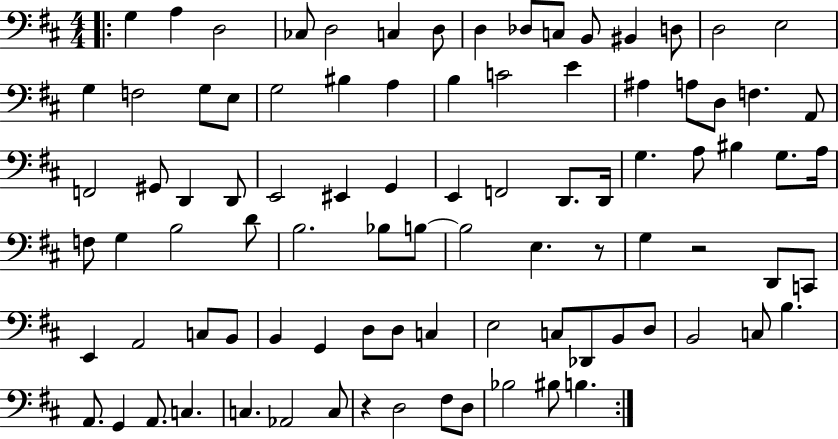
{
  \clef bass
  \numericTimeSignature
  \time 4/4
  \key d \major
  \repeat volta 2 { \bar ".|:" g4 a4 d2 | ces8 d2 c4 d8 | d4 des8 c8 b,8 bis,4 d8 | d2 e2 | \break g4 f2 g8 e8 | g2 bis4 a4 | b4 c'2 e'4 | ais4 a8 d8 f4. a,8 | \break f,2 gis,8 d,4 d,8 | e,2 eis,4 g,4 | e,4 f,2 d,8. d,16 | g4. a8 bis4 g8. a16 | \break f8 g4 b2 d'8 | b2. bes8 b8~ | b2 e4. r8 | g4 r2 d,8 c,8 | \break e,4 a,2 c8 b,8 | b,4 g,4 d8 d8 c4 | e2 c8 des,8 b,8 d8 | b,2 c8 b4. | \break a,8. g,4 a,8. c4. | c4. aes,2 c8 | r4 d2 fis8 d8 | bes2 bis8 b4. | \break }
}